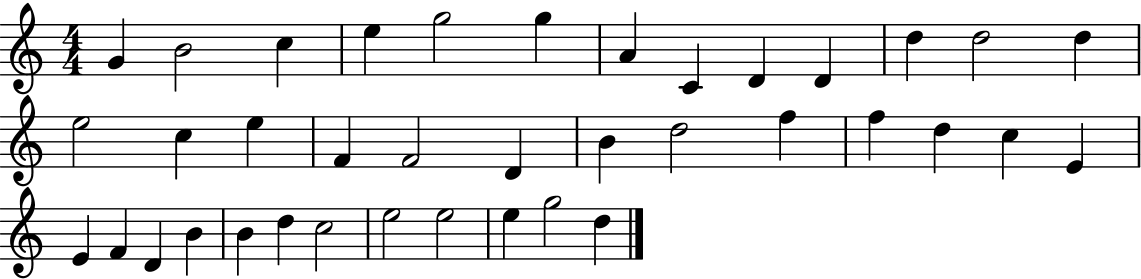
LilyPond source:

{
  \clef treble
  \numericTimeSignature
  \time 4/4
  \key c \major
  g'4 b'2 c''4 | e''4 g''2 g''4 | a'4 c'4 d'4 d'4 | d''4 d''2 d''4 | \break e''2 c''4 e''4 | f'4 f'2 d'4 | b'4 d''2 f''4 | f''4 d''4 c''4 e'4 | \break e'4 f'4 d'4 b'4 | b'4 d''4 c''2 | e''2 e''2 | e''4 g''2 d''4 | \break \bar "|."
}